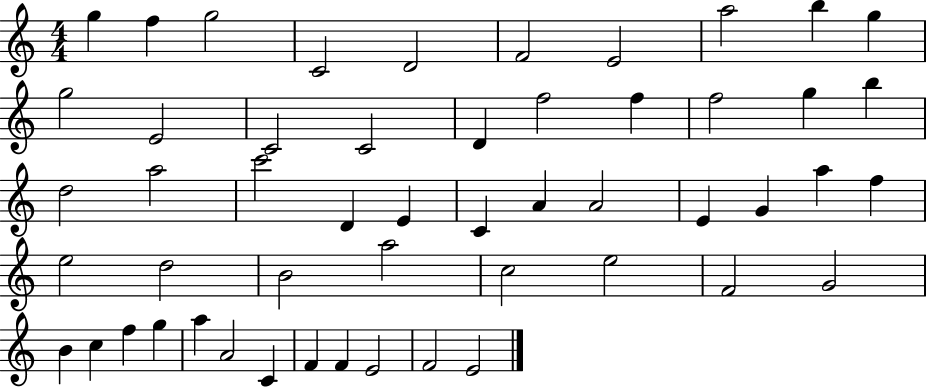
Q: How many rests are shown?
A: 0